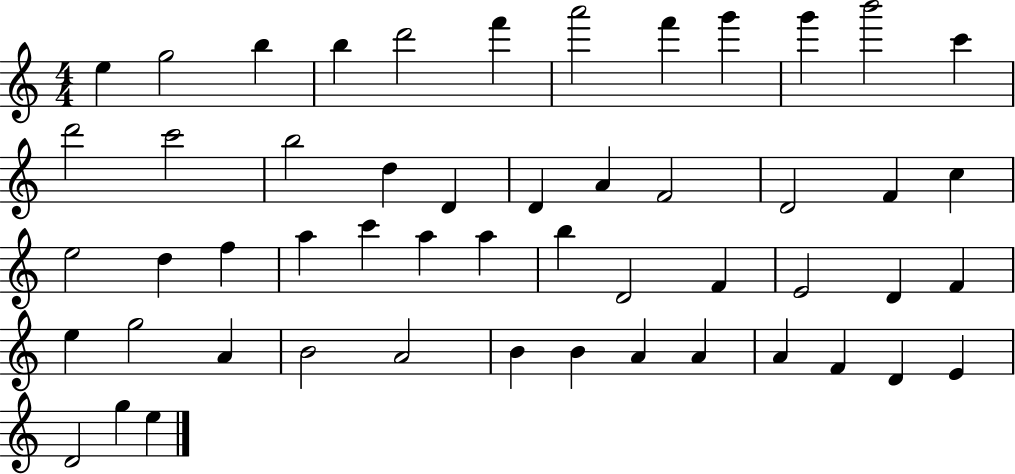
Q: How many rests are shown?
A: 0